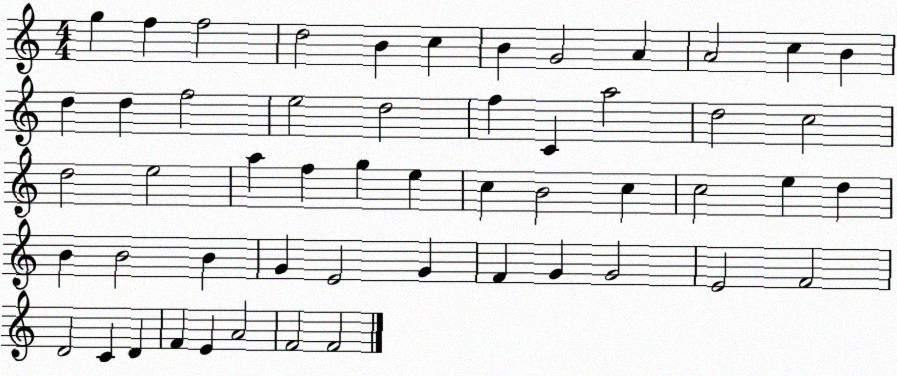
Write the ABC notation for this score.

X:1
T:
M:4/4
L:1/8
K:C
g2 f2 f4 | d4 B2 c2 | B2 G4 A2 | A4 c2 B2 |
d2 d2 f4 | e4 d4 | f2 C2 a4 | d4 c4 |
d4 e4 | a2 f2 g2 e2 | c2 B4 c2 | c4 e2 d2 |
B2 B4 B2 | G2 E4 G2 | F2 G2 G4 | E4 F4 |
D4 C2 D2 | F2 E2 A4 | F4 F4 |]